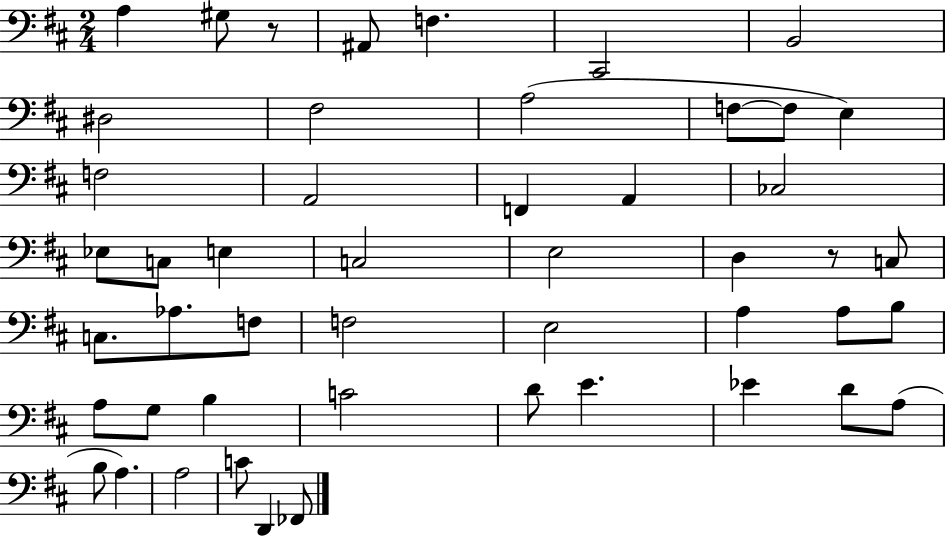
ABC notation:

X:1
T:
M:2/4
L:1/8
K:D clef=bass
A,2 ^G, z | ^A,, =F,3 | C,,4 | B,,4 |
^D,4 | F,4 | (A,4 | =F,- =F, E,2) |
=F,4 | A,,4 | =F,,2 A,,2 | _C,4 |
_E, =C, =E,2 | =C,4 | E,4 | D,2 z =C, |
=C,3/2 _A,3/2 =F, | =F,4 | E,4 | A,2 A, B, |
A, G, B,2 | =C4 | D E3 | _E2 D (A, |
B, A,3) | A,4 | =C D,,2 _F,, |]